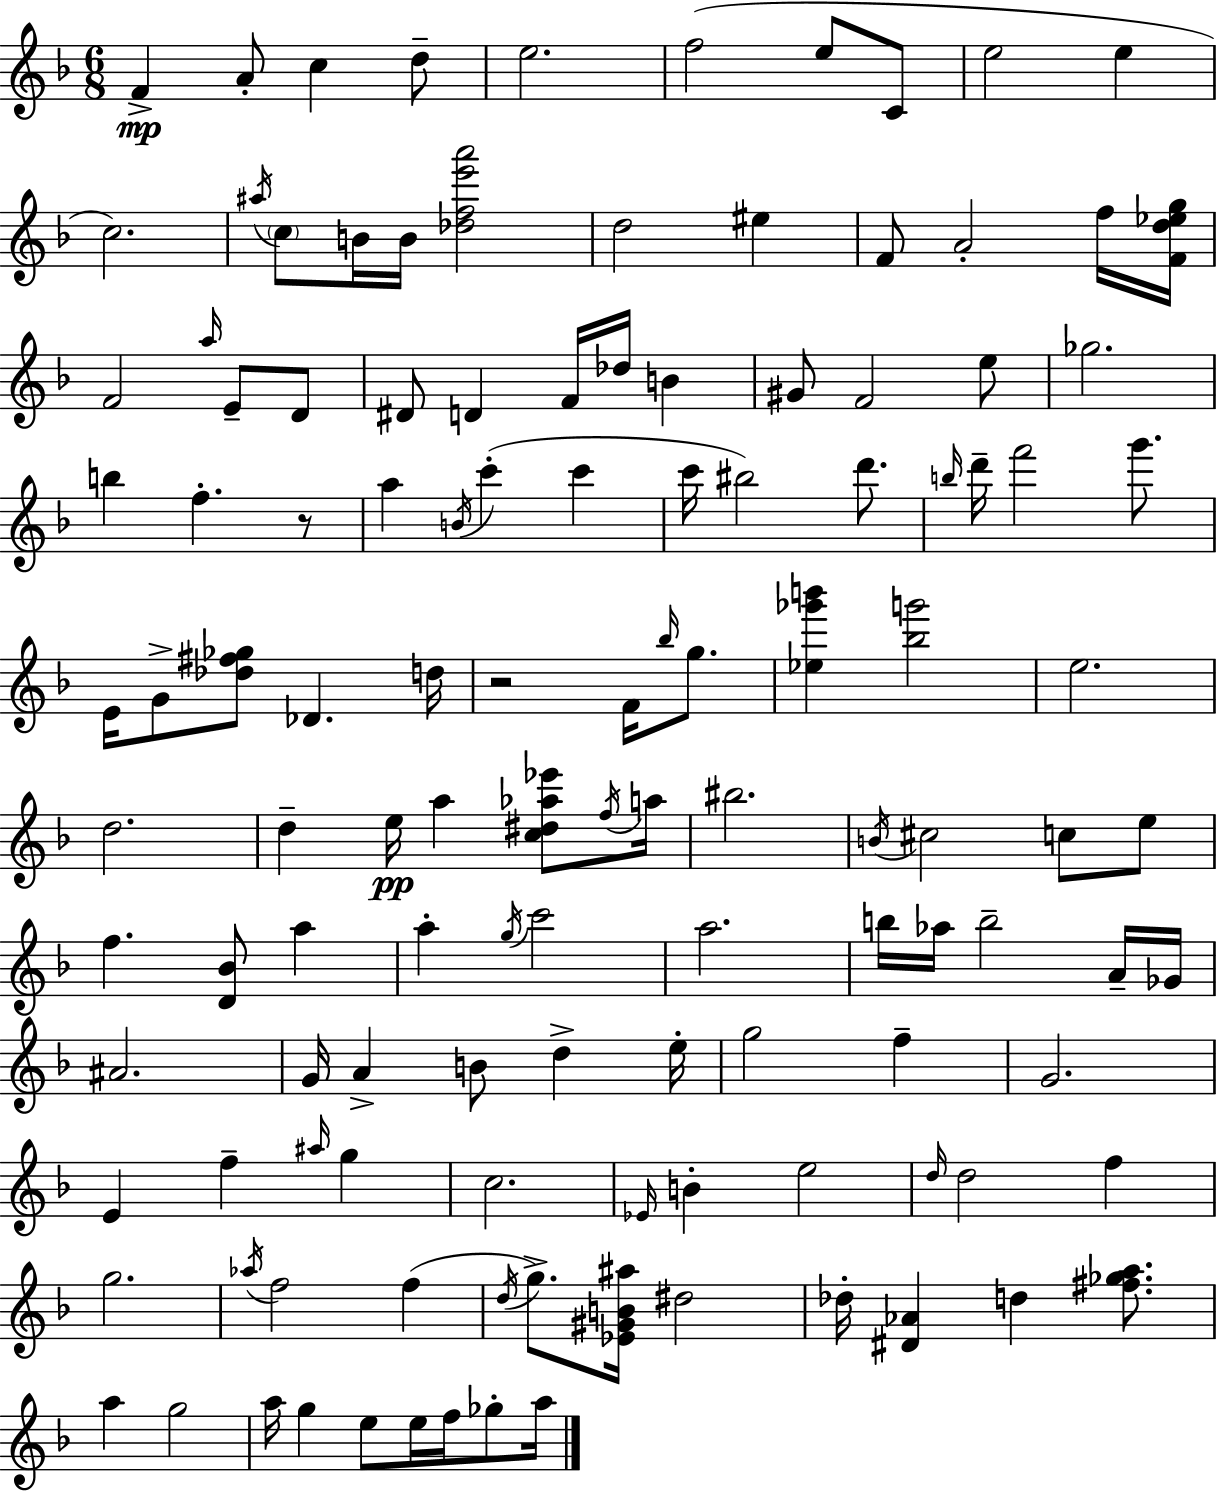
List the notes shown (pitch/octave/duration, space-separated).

F4/q A4/e C5/q D5/e E5/h. F5/h E5/e C4/e E5/h E5/q C5/h. {A#5/s} C5/e B4/s B4/s [Db5,F5,E6,A6]/h D5/h E#5/q F4/e A4/h F5/s [F4,D5,Eb5,G5]/s F4/h {A5/s} E4/e D4/e D#4/e D4/q F4/s Db5/s B4/q G#4/e F4/h E5/e Gb5/h. B5/q F5/q. R/e A5/q {B4/s} C6/q C6/q C6/s B#5/h D6/e. {B5/s} D6/s F6/h G6/e. E4/s G4/e [Db5,F#5,Gb5]/e Db4/q. D5/s R/h F4/s {Bb5/s} G5/e. [Eb5,Gb6,B6]/q [Bb5,G6]/h E5/h. D5/h. D5/q E5/s A5/q [C5,D#5,Ab5,Eb6]/e {F5/s} A5/s B#5/h. {B4/s} C#5/h C5/e E5/e F5/q. [D4,Bb4]/e A5/q A5/q {G5/s} C6/h A5/h. B5/s Ab5/s B5/h A4/s Gb4/s A#4/h. G4/s A4/q B4/e D5/q E5/s G5/h F5/q G4/h. E4/q F5/q {A#5/s} G5/q C5/h. {Eb4/s} B4/q E5/h {D5/s} D5/h F5/q G5/h. {Ab5/s} F5/h F5/q {D5/s} G5/e. [Eb4,G#4,B4,A#5]/s D#5/h Db5/s [D#4,Ab4]/q D5/q [F#5,Gb5,A5]/e. A5/q G5/h A5/s G5/q E5/e E5/s F5/s Gb5/e A5/s